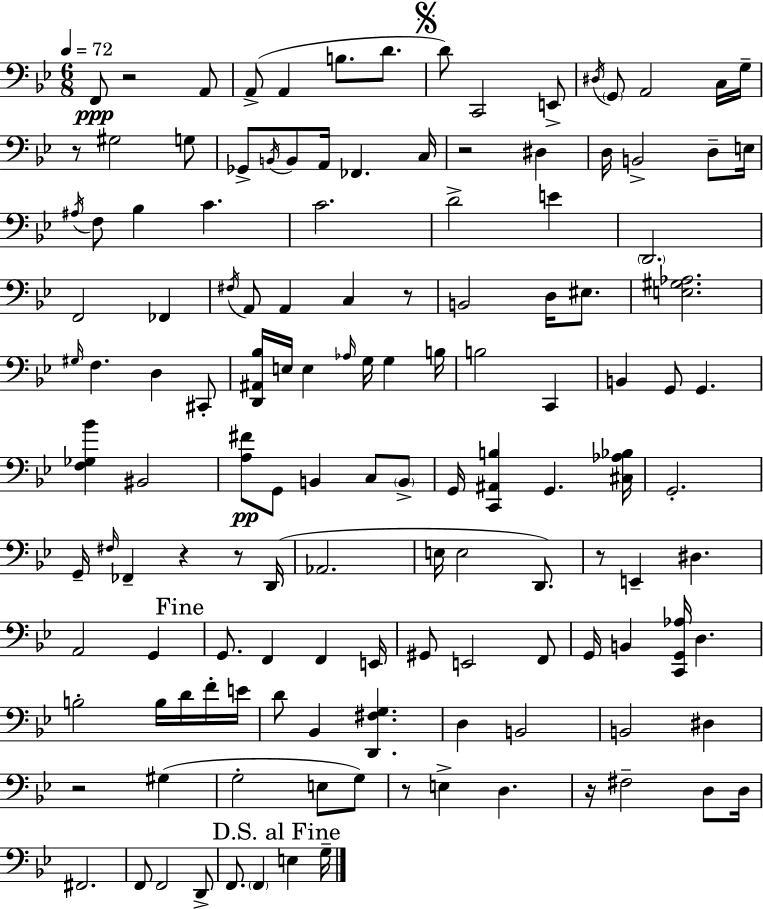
X:1
T:
M:6/8
L:1/8
Q:1/4=72
K:Bb clef=bass
!ppp!F,, z4 A,, | (!accent!A,, A,,2 =B,3/2 D3/2 !segno!| D) C,,4 !accent!=E,, | {/^D,/2} G,, A,,4 C,/2 !tenuto!G,/2 |
z ^G,4 =G, | !accent!_G,, {/=B,,/2} =B,, A,,/2 _F,,3 C,/2 | z4 ^D,2 | D,/2 !accent!=B,,4 !tenuto!D, =E,/2 |
{/^A,/2} F, B,2 C3 | C6 | !accent!D4 =E2 | D,,6 |
F,,4 _F,,2 | {/^F,/2} A,, A,,2 C,2 z | =B,,4 D,/2 ^E,3/2 | [=E,^G,_A,]6 |
{^G,/2} F,3 D,2 .^C,, | [D,,^A,,B,]/2 =E,/2 =E,2 {_A,/2} G,/2 G,2 =B,/2 | =B,4 C,,2 | =B,,2 G,, G,,3 |
[F,_G,B]2 ^B,,4 | !pp![A,^F] G,, =B,,2 C, !accent!=B,, | G,,/2 [C,,^A,,=B,]2 G,,3 [^C,_A,_B,]/2 | .G,,6 |
!tenuto!G,,/2 {^F,/2} !tenuto!_F,,2 z2 z (D,,/2 | _A,,6 | =E,/2 =E,4 D,,3/2) | z !tenuto!=E,,2 ^D,3 |
A,,4 G,,2 "^Fine"| G,,3/2 F,,2 F,,2 =E,,/2 | ^G,, =E,,4 F,, | G,,/2 =B,,2 [C,,G,,_A,]/2 D,3 |
.=B,4 =B,/2 D/2 .F/2 =E/2 | D B,,2 [D,,^F,G,]3 | D,2 =B,,4 | =B,,4 ^D,2 |
z4 (^G,2 | .G,4 =E, G,) | z !accent!=E,2 D,3 | z/2 !tenuto!^F,4 D, D,/2 |
^F,,6 | F,, F,,4 !accent!D,, | F,,3/2 F,,2 =E,2 !tenuto!G,/2 "^D.S. al Fine"|]